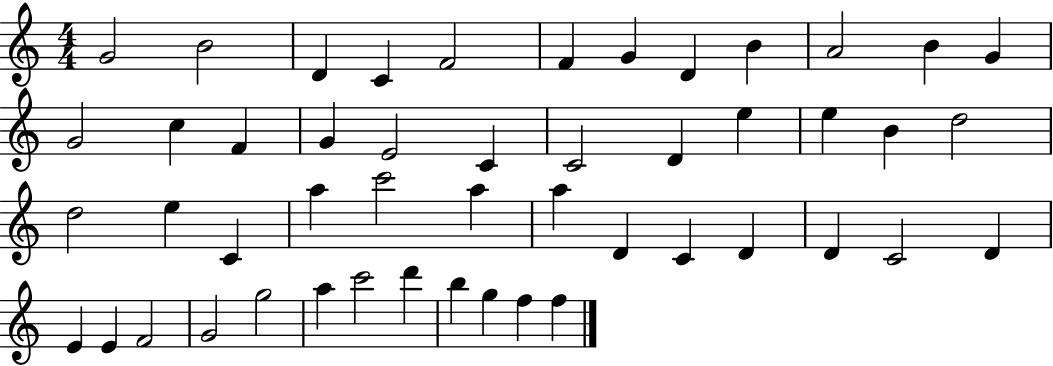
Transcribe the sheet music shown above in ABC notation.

X:1
T:
M:4/4
L:1/8
K:C
G4 B4 | D2 C2 F4 | F2 G2 D2 B2 | A4 B2 G2 |
G4 c2 F2 | G2 E4 C2 | C4 D2 e2 | e2 B2 d4 |
d4 e2 C2 | a2 c'4 a2 | a2 D2 C2 D2 | D2 C4 D2 |
E2 E2 F4 | G4 g4 | a2 c'4 d'2 | b2 g2 f2 f2 |]